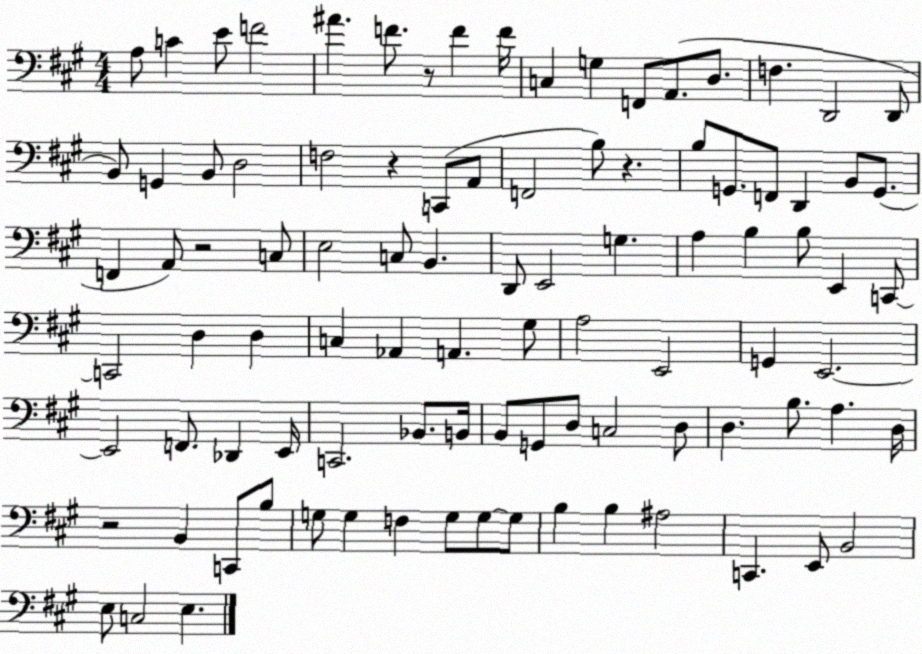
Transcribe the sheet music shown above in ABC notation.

X:1
T:
M:4/4
L:1/8
K:A clef=bass
A, =C2 E =F4 | ^A3 =F3/2 z =F2 =F/2 | =C,2 =G,2 =F,, (A,,3/2 D,3/2 | =F,3 D,,4 D,, |
B,,) =G,,2 B,, D,4 | =F,4 z2 (=C,, A,, | =F,,4 B,) z3 | B, =G,,3/2 =F,, D,,2 B,, (=G,,3/2 |
=F,,2 A,,) z4 =C, | E,4 =C, B,,3 | D,, E,,4 =G,3 | A,2 B,2 B, E,,2 =C,,- |
=C,,4 D,2 D,2 | =C,2 _A,,2 =A,,3 G, | A,4 E,,4 | =G,,2 E,,6- |
E,,4 =F,,3/2 _D,,2 E,,/2 | =C,,6 _B,,3/2 =B,,/2 | B,, =G,, D, =C,4 D, | D,3 B,3/2 A,3 D,/2 |
z4 B,,2 =C,, B, | =G, =G,2 =F,2 =G, =G,- =G, | B,2 B,2 ^A,4 | =C,,3 E,, B,,4 |
E, =C,4 E,3 |]